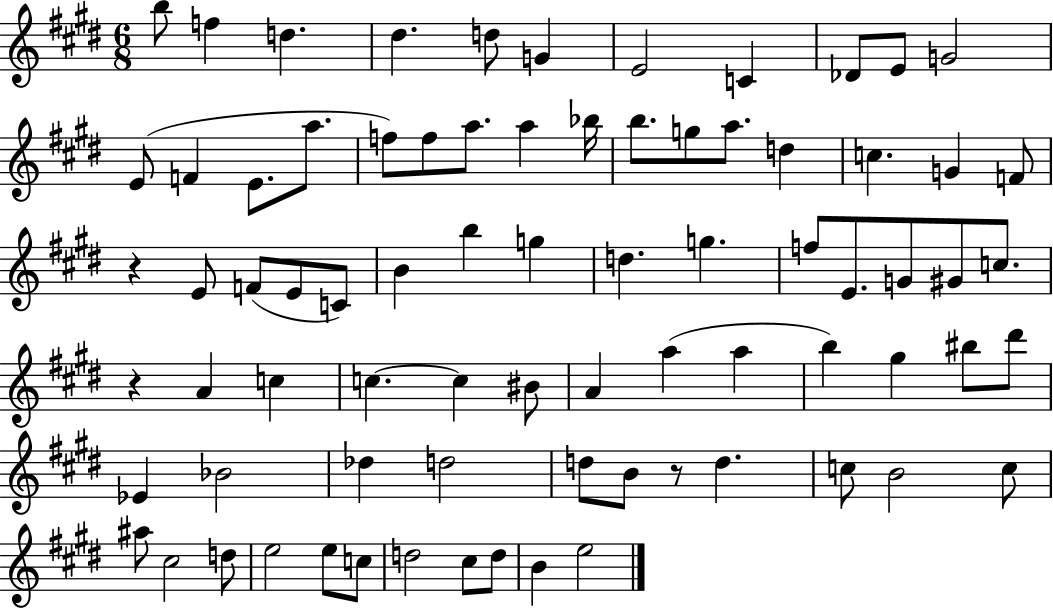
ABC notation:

X:1
T:
M:6/8
L:1/8
K:E
b =f2 =d3 | d3 =d =G2 | E4 =C2 | _D E =G4 |
(E =F2 E3/2 a3/2 | =f) =f a3/2 a2 _b/2 | b3/2 =g a3/2 =d2 | =c3 =G2 =F |
z2 E (=F E =C) | B2 b2 =g2 | =d3 =g3 | =f E3/2 =G ^G =c3/2 |
z2 A2 =c2 | =c3- =c2 ^B | A2 (a2 a2 | b2) g2 ^b d' |
_E2 _B4 | _d2 =d4 | =d B z =d3 | =c B4 =c |
^a c4 =d | e4 e =c | =d4 c =d | B2 e4 |]